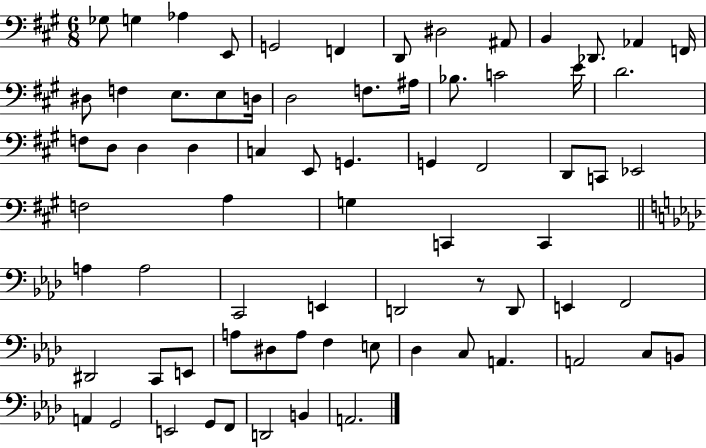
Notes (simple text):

Gb3/e G3/q Ab3/q E2/e G2/h F2/q D2/e D#3/h A#2/e B2/q Db2/e. Ab2/q F2/s D#3/e F3/q E3/e. E3/e D3/s D3/h F3/e. A#3/s Bb3/e. C4/h E4/s D4/h. F3/e D3/e D3/q D3/q C3/q E2/e G2/q. G2/q F#2/h D2/e C2/e Eb2/h F3/h A3/q G3/q C2/q C2/q A3/q A3/h C2/h E2/q D2/h R/e D2/e E2/q F2/h D#2/h C2/e E2/e A3/e D#3/e A3/e F3/q E3/e Db3/q C3/e A2/q. A2/h C3/e B2/e A2/q G2/h E2/h G2/e F2/e D2/h B2/q A2/h.